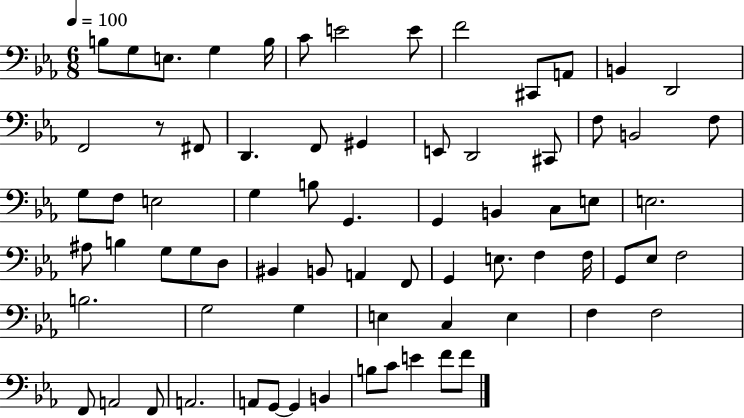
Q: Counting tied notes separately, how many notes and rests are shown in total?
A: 73